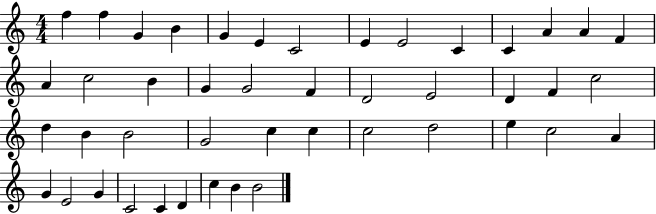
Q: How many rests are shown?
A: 0